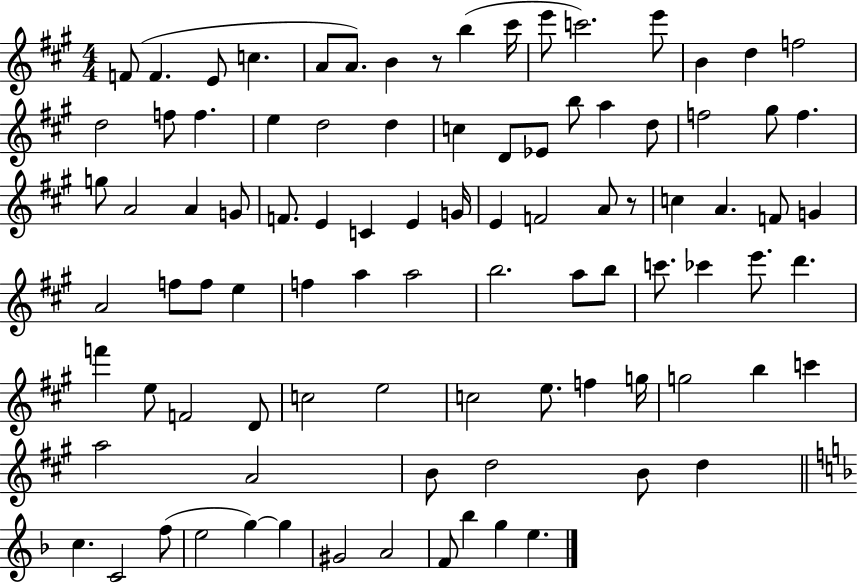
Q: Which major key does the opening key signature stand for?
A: A major